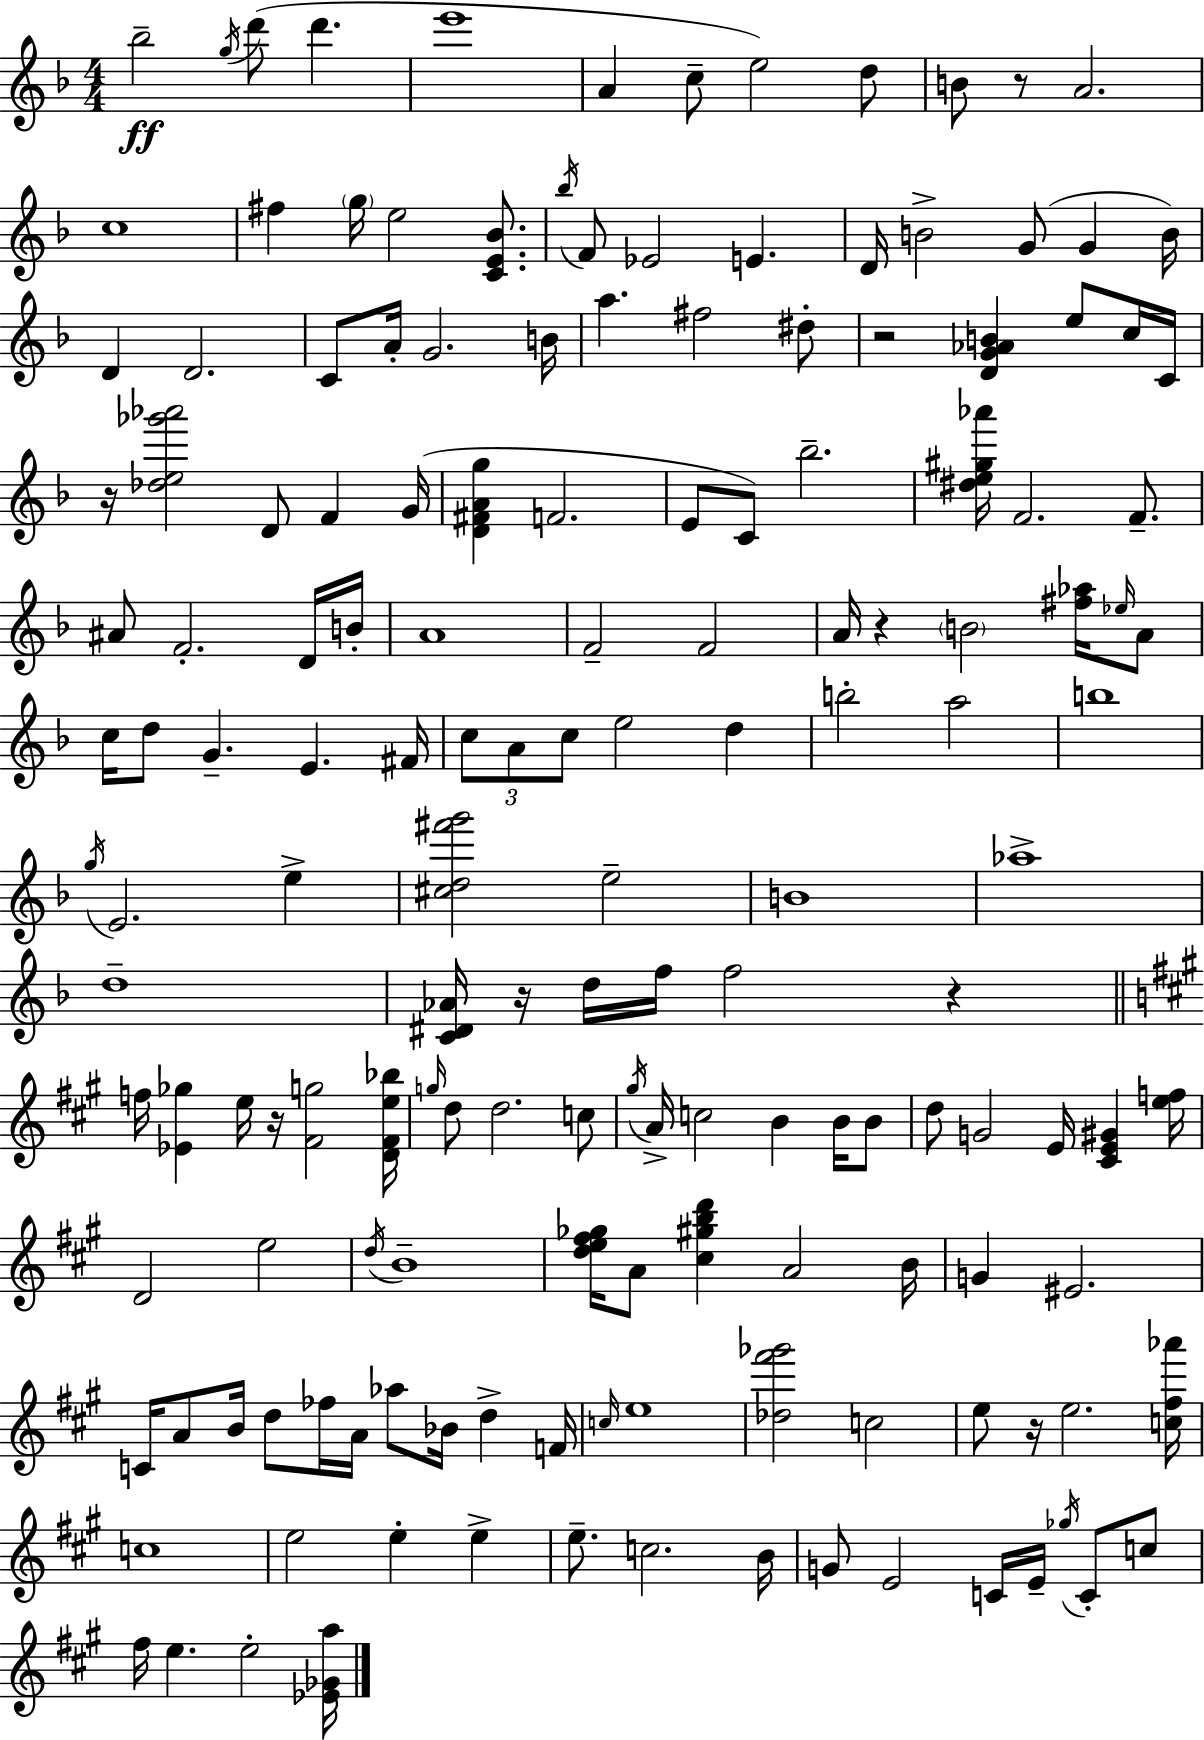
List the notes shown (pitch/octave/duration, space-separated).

Bb5/h {G5/s} D6/e D6/q. E6/w A4/q C5/e E5/h D5/e B4/e R/e A4/h. C5/w F#5/q G5/s E5/h [C4,E4,Bb4]/e. {Bb5/s} F4/e Eb4/h E4/q. D4/s B4/h G4/e G4/q B4/s D4/q D4/h. C4/e A4/s G4/h. B4/s A5/q. F#5/h D#5/e R/h [D4,G4,Ab4,B4]/q E5/e C5/s C4/s R/s [Db5,E5,Gb6,Ab6]/h D4/e F4/q G4/s [D4,F#4,A4,G5]/q F4/h. E4/e C4/e Bb5/h. [D#5,E5,G#5,Ab6]/s F4/h. F4/e. A#4/e F4/h. D4/s B4/s A4/w F4/h F4/h A4/s R/q B4/h [F#5,Ab5]/s {Eb5/s} A4/e C5/s D5/e G4/q. E4/q. F#4/s 3(C5/e A4/e C5/e) E5/h D5/q B5/h A5/h B5/w {G5/s} E4/h. E5/q [C#5,D5,F#6,G6]/h E5/h B4/w Ab5/w D5/w [C4,D#4,Ab4]/s R/s D5/s F5/s F5/h R/q F5/s [Eb4,Gb5]/q E5/s R/s [F#4,G5]/h [D4,F#4,E5,Bb5]/s {G5/s} D5/e D5/h. C5/e {G#5/s} A4/s C5/h B4/q B4/s B4/e D5/e G4/h E4/s [C#4,E4,G#4]/q [E5,F5]/s D4/h E5/h {D5/s} B4/w [D5,E5,F#5,Gb5]/s A4/e [C#5,G#5,B5,D6]/q A4/h B4/s G4/q E#4/h. C4/s A4/e B4/s D5/e Fb5/s A4/s Ab5/e Bb4/s D5/q F4/s {C5/s} E5/w [Db5,F#6,Gb6]/h C5/h E5/e R/s E5/h. [C5,F#5,Ab6]/s C5/w E5/h E5/q E5/q E5/e. C5/h. B4/s G4/e E4/h C4/s E4/s {Gb5/s} C4/e C5/e F#5/s E5/q. E5/h [Eb4,Gb4,A5]/s